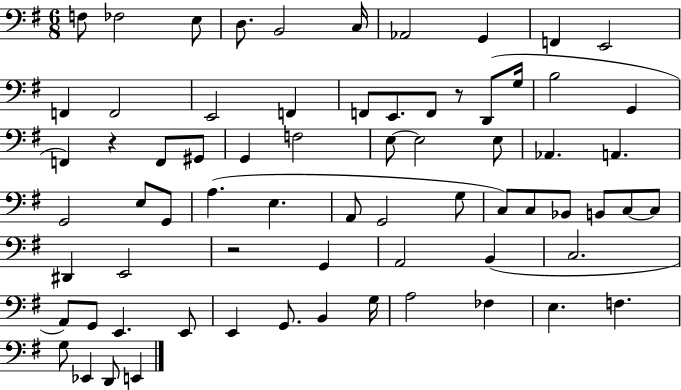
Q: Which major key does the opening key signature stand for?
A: G major